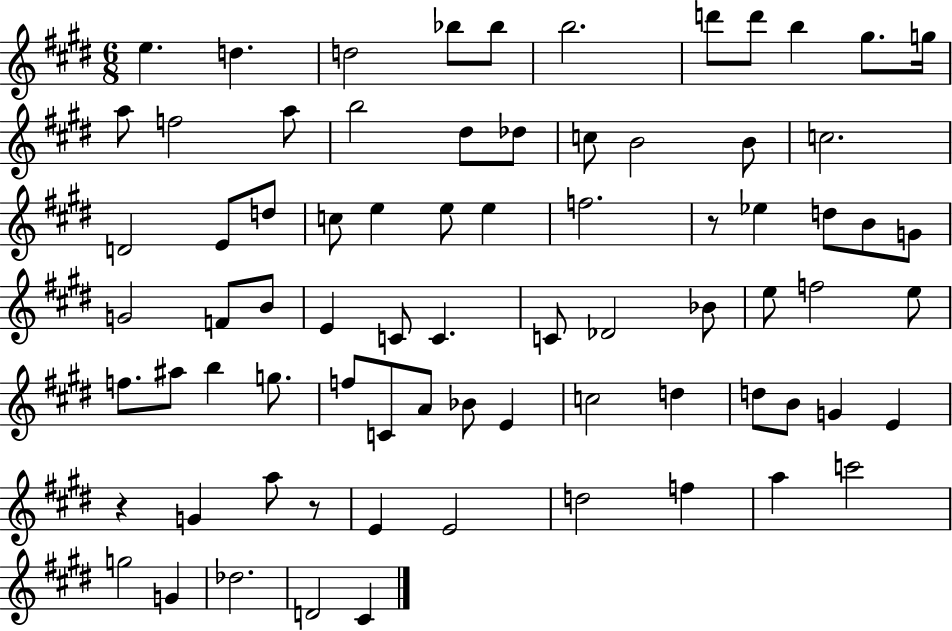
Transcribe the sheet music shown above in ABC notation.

X:1
T:
M:6/8
L:1/8
K:E
e3 =d3 | =d4 _b _b | b6 | =d' =d' b2 g3/2 =g/2 |
a =f4 a | b4 d _d | =c B4 B | =c6 |
=D4 E =d | =c e2 e e2 | =f6 | z _e2 =d B =G |
=G4 =F B | E2 =C =C3 | =C _D4 _B | e =f4 e |
=f3/2 ^a b2 =g3/2 | =f =C A _B E2 | =c4 =d2 | =d B =G2 E2 |
z2 =G2 a z | E2 E4 | =d4 =f2 | a2 =c'4 |
=g4 =G2 | _d6 | =D4 C2 |]